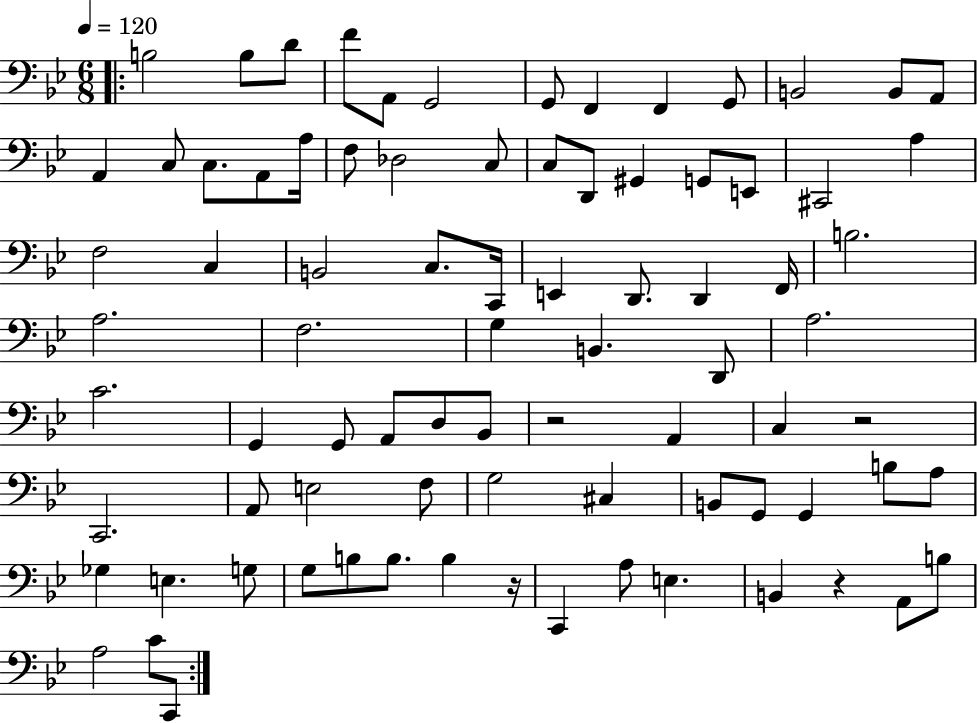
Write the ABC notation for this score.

X:1
T:
M:6/8
L:1/8
Q:1/4=120
K:Bb clef=bass
|: =B,4 =B, D | F A,, G,,4 | G,, F,,2 F,,2 G,, | =B,,4 =B,, A,, |
A,,2 C, C,3/2 A,, A,/2 | F, _D,4 C, | C, D,, ^G,,2 =G,, =E,, | ^C,,4 A,2 |
F,4 C,2 | =B,,4 C,3/2 C,,/2 | =E,,2 D,,3/2 D,,2 F,,/2 | =B,6 |
A,6 | F,6 | G,2 =B,,3 D,, | A,6 |
C6 | G,,2 G,, A,, D, B,, | z4 A,,2 | C,2 z4 |
C,,6 | A,, =E,4 F, | G,4 ^C,2 | =B,, G,, G,,2 =B, A, |
_G,2 =E,3 =G, | G, =B, =B,3/2 =B,2 z/2 | C,,2 A, =E,3 | =B,,2 z2 A,, =B, |
A,4 C C,, :|